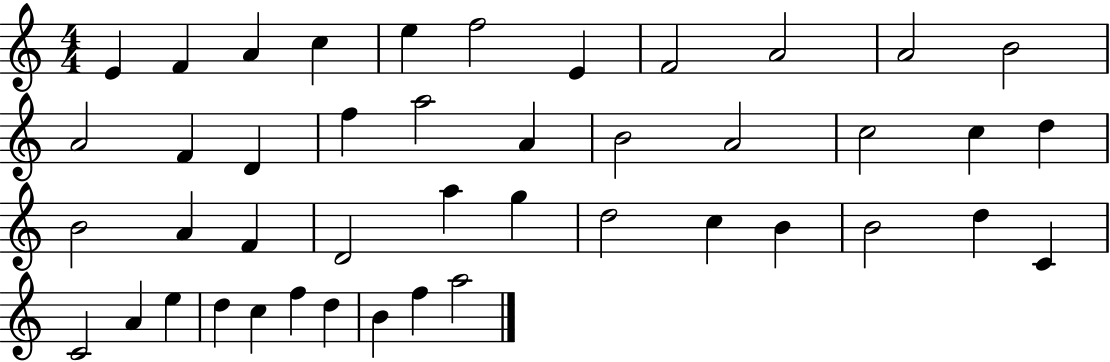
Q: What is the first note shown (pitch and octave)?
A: E4